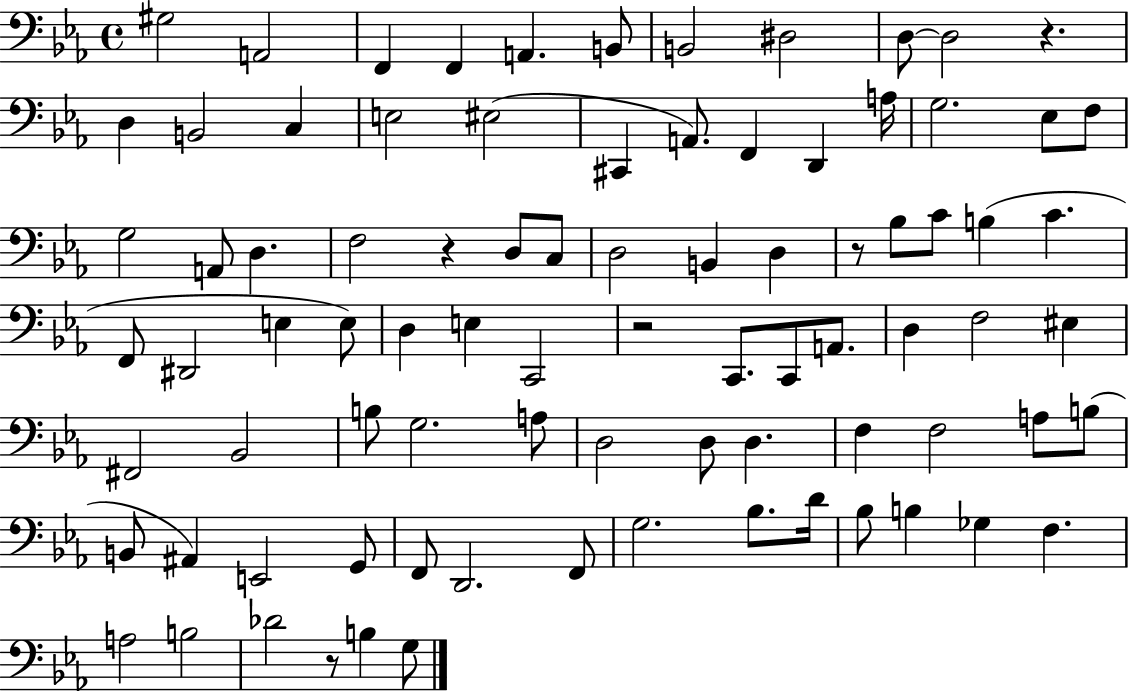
{
  \clef bass
  \time 4/4
  \defaultTimeSignature
  \key ees \major
  gis2 a,2 | f,4 f,4 a,4. b,8 | b,2 dis2 | d8~ d2 r4. | \break d4 b,2 c4 | e2 eis2( | cis,4 a,8.) f,4 d,4 a16 | g2. ees8 f8 | \break g2 a,8 d4. | f2 r4 d8 c8 | d2 b,4 d4 | r8 bes8 c'8 b4( c'4. | \break f,8 dis,2 e4 e8) | d4 e4 c,2 | r2 c,8. c,8 a,8. | d4 f2 eis4 | \break fis,2 bes,2 | b8 g2. a8 | d2 d8 d4. | f4 f2 a8 b8( | \break b,8 ais,4) e,2 g,8 | f,8 d,2. f,8 | g2. bes8. d'16 | bes8 b4 ges4 f4. | \break a2 b2 | des'2 r8 b4 g8 | \bar "|."
}